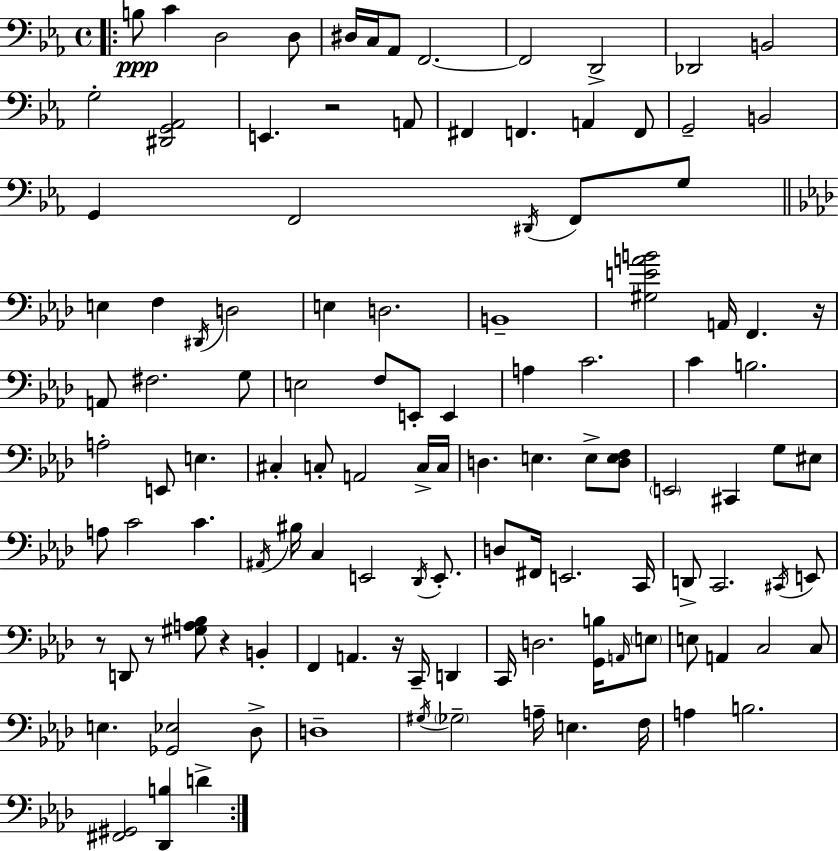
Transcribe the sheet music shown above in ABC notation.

X:1
T:
M:C
L:1/8
K:Eb clef=bass
|: !ppp!=B, C2 D,4 D, | ^D,/2 C,/2 A,, F,,6- | F,,4 !accent!D,,4 | _D,,4 =B,,4 |
.G,4 [^D,,G,,A,,]4 | =E,,3 z4 =A,, | ^F,,2 =F,,3 =A,,2 =F,, | !tenuto!G,,4 =B,,4 |
G,,2 F,,4 {/^D,,/2} F,, G, ||
K:Ab clef=bass
=E,2 F,2 {/^D,,/2} =D,4 | =E,2 =D,6 | !tenuto!=B,,8 | [^G,=E=A=B]4 =A,,/2 F,,3 z/2 |
=A,, ^F,6 G, | =E,4 F, .=E,, =E,,2 | =A,2 C6 | C2 =B,6 |
.=A,4 =E,, =E,3 | .^C,2 .=C, =A,,4 !accent!=C,/2 =C,/2 | =D,3 =E,3 !accent!=E, [=D,=E,F,] | =E,,4 ^C,,2 G, ^E, |
=A, C4 C3 | {/^A,,/2} ^B,/2 C,2 =E,,4 {/D,,/2} .=E,,3/2 | =D, ^F,,/2 =E,,6 C,,/2 | !accent!=D,, C,,6 {/^C,,/2} =E,, |
z =D,, z [^G,=A,B,] z2 .=B,,2 | F,,2 =A,,3 z/2 !tenuto!C,,/2 =D,,2 | C,,/2 =D,6 [G,,=B,]/2 {=A,,/2} =E, | =E, =A,,2 C,4 C, |
=E,3 [_G,,_E,]4 !accent!D, | !tenuto!=D,8 | {/^G,/2} !tenuto!_G,4 !tenuto!=A,/2 =E,3 F,/2 | =A,2 =B,6 |
[^F,,^G,,]4 [D,,=B,]2 !accent!=D2 :|